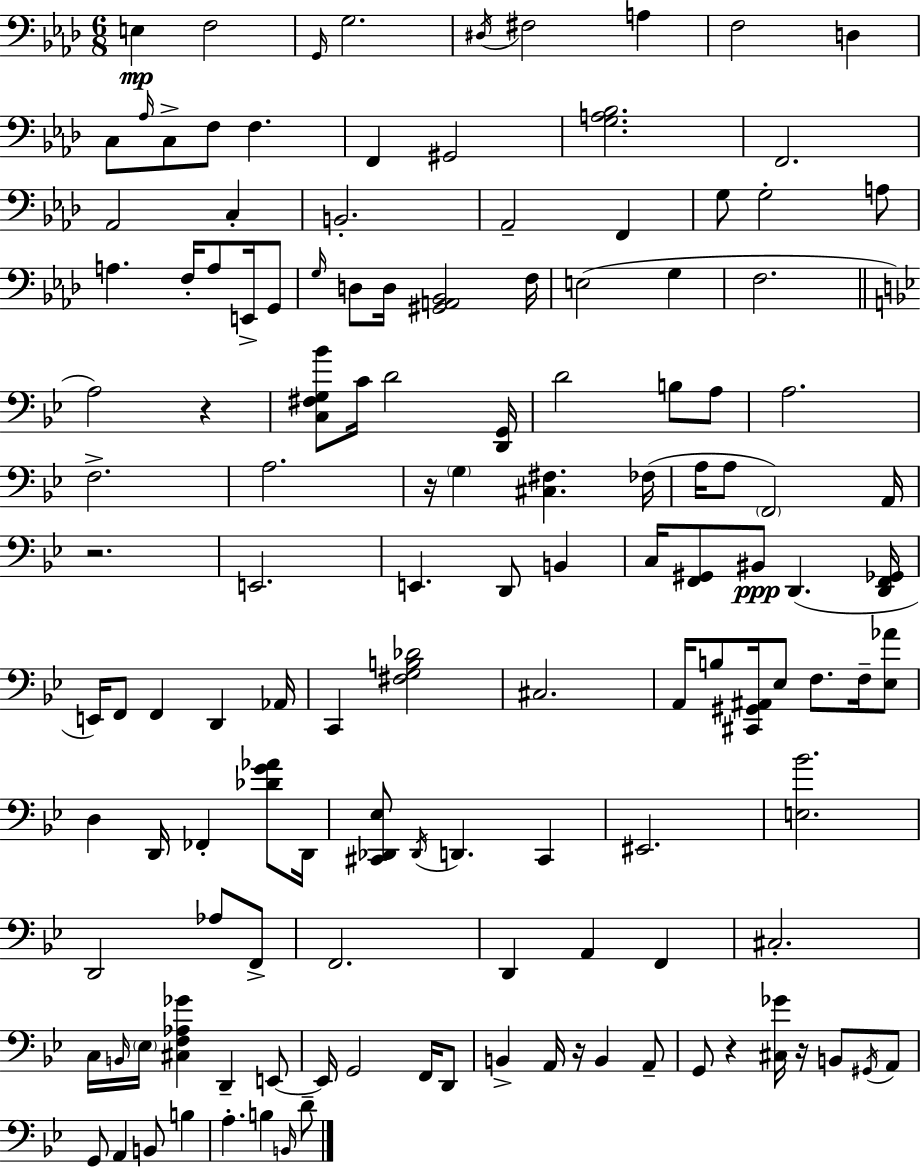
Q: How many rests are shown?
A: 6